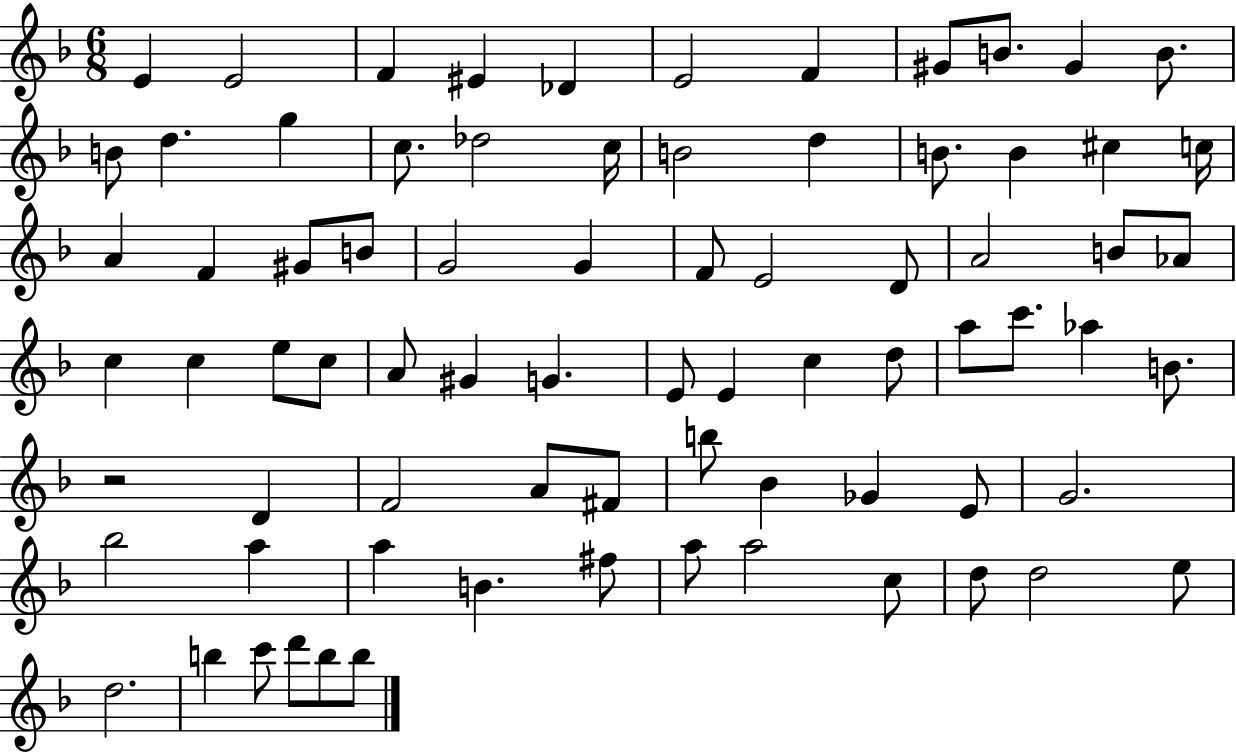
X:1
T:
M:6/8
L:1/8
K:F
E2 E4 | F2 ^E2 _D2 | E4 F2 | ^G =B3/2 ^G2 =B3/2 |
=B d3 g2 | c3/2 _d4 c/2 | =B4 d2 | =B3/2 =B2 ^c2 =c/2 |
A2 F2 ^G =B | G4 G2 | F E4 D | A4 =B _A |
c2 c2 e c | A ^G2 =G3 | E E2 c2 d | a c'3/2 _a2 =B3/2 |
z4 D2 | F4 A ^F | =b _B2 _G2 E | G6 |
b4 a2 | a2 =B3 ^f | a a4 c | d d4 e |
d6 | =b2 c' d' =b =b |]